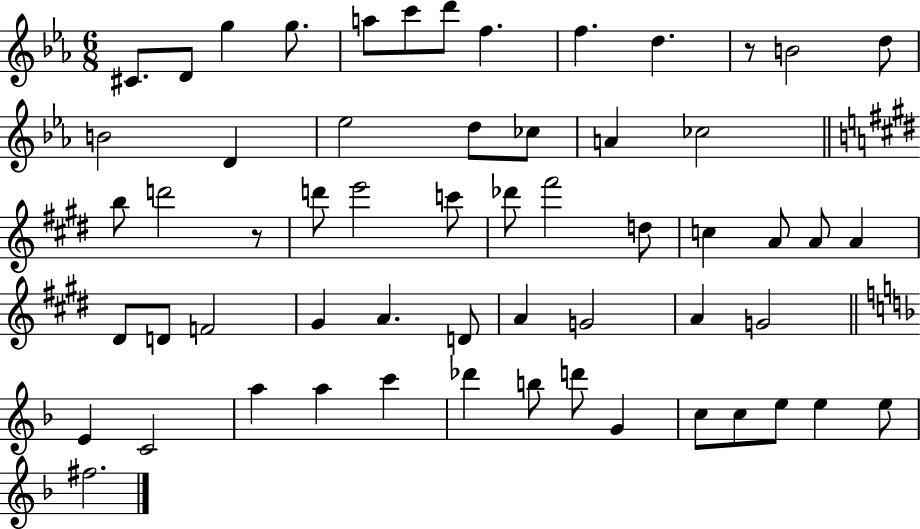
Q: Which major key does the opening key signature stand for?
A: Eb major